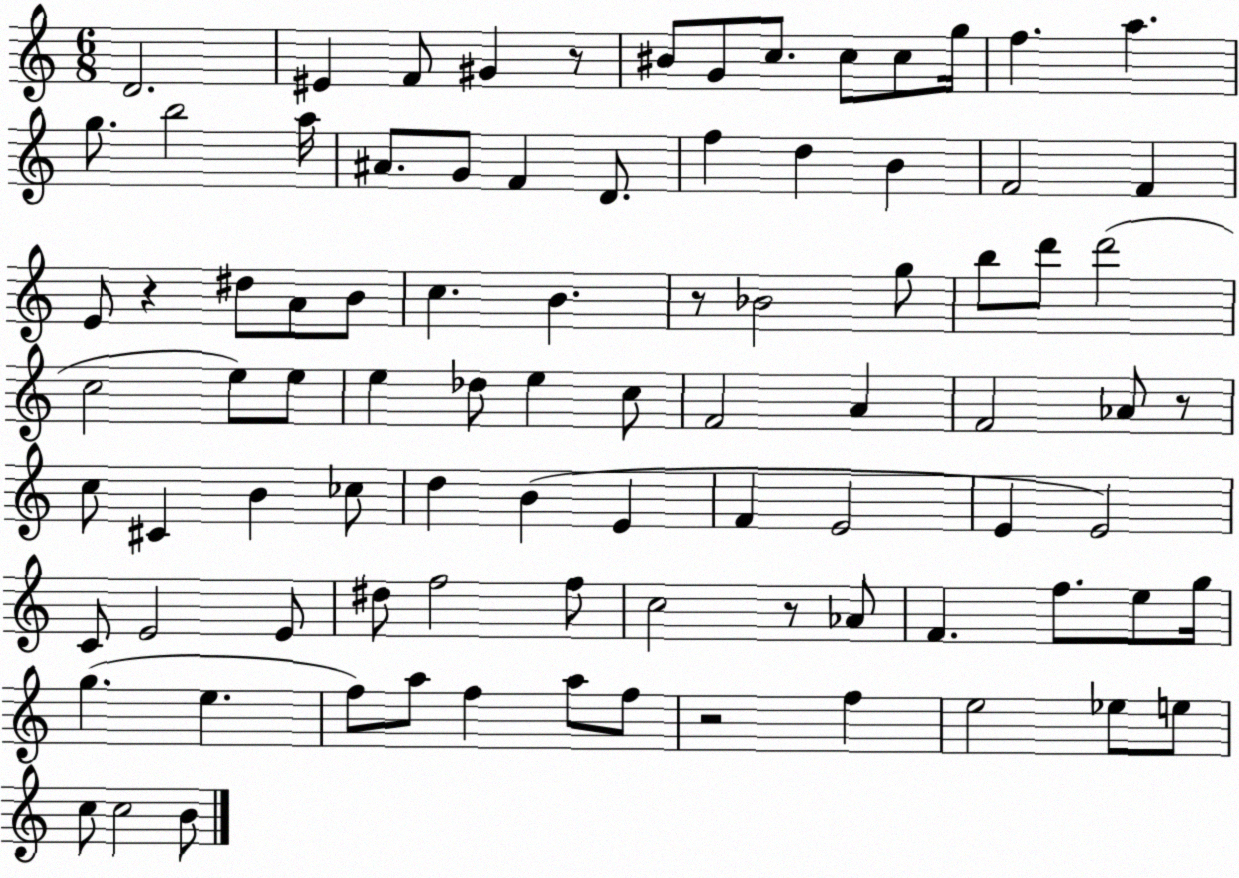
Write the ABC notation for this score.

X:1
T:
M:6/8
L:1/8
K:C
D6 | ^E2 F ^G2 z | ^B G c3/2 c c g/2 | f3 a3 |
g3/2 b4 a/2 | ^A3/2 G F2 D3/2 | f2 d2 B2 | F4 F2 |
E z2 ^d A B | c3 B3 | z _B4 g | b d' (d'4 |
c4 e) e | e2 _d e2 c | F4 A2 | F4 _A z |
c ^C2 B2 _c | d2 (B2 E2 | F2 E4 | E2 E4) |
C E4 E | ^d f4 f | c4 z _A | F3 f3/2 e g/2 |
(g3 e3 | f) a f2 a f | z4 f2 | e4 _e =e |
c c4 B |]